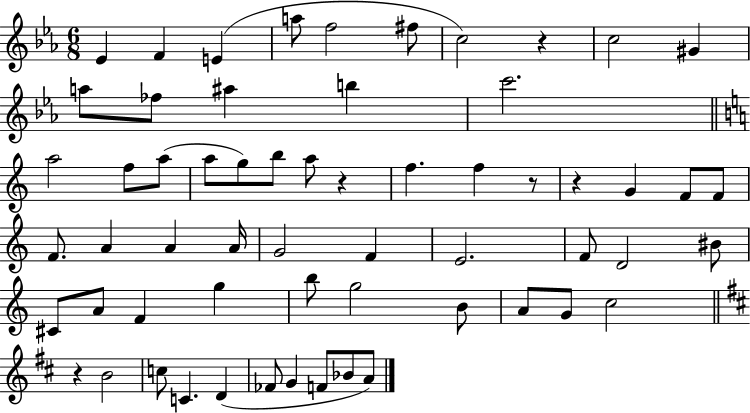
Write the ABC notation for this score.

X:1
T:
M:6/8
L:1/8
K:Eb
E2 F2 (=E2 | =a f4 ^f | c4) z2 | c4 ^G2 |
=a _f ^a2 =b2 | c'6 ||
K:C
a4 f (a | a g) b a z2 | f3 f2 z | z2 G2 F F |
F3/2 A2 A2 A/2 | G4 F2 | E6 | F D4 ^B |
^C A F2 g2 | b g4 B | A G c4 ||
K:D
z2 B4 | =c =C3 (D2 | _F G2 =F _B A) |]